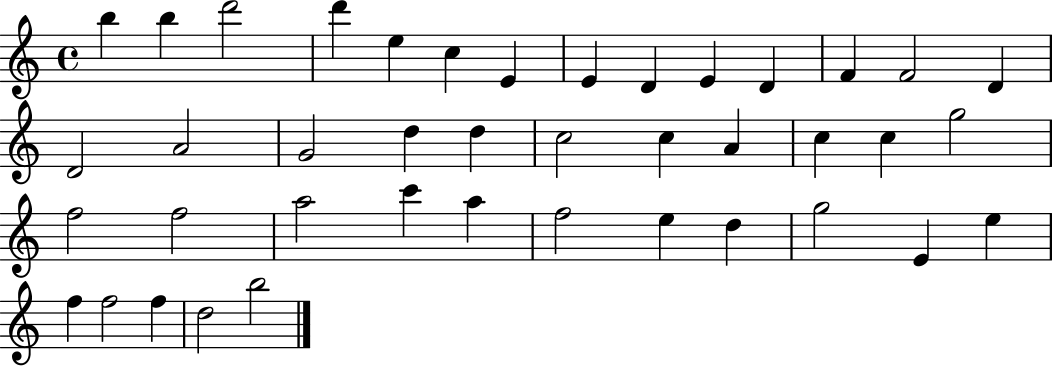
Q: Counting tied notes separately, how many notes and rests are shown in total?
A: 41